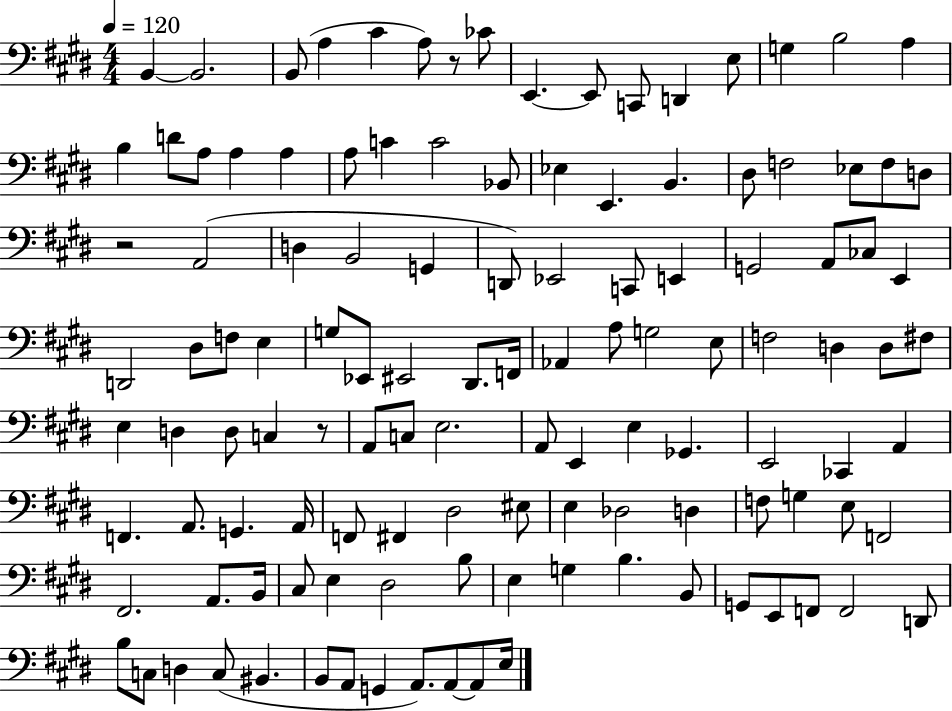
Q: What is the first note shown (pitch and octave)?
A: B2